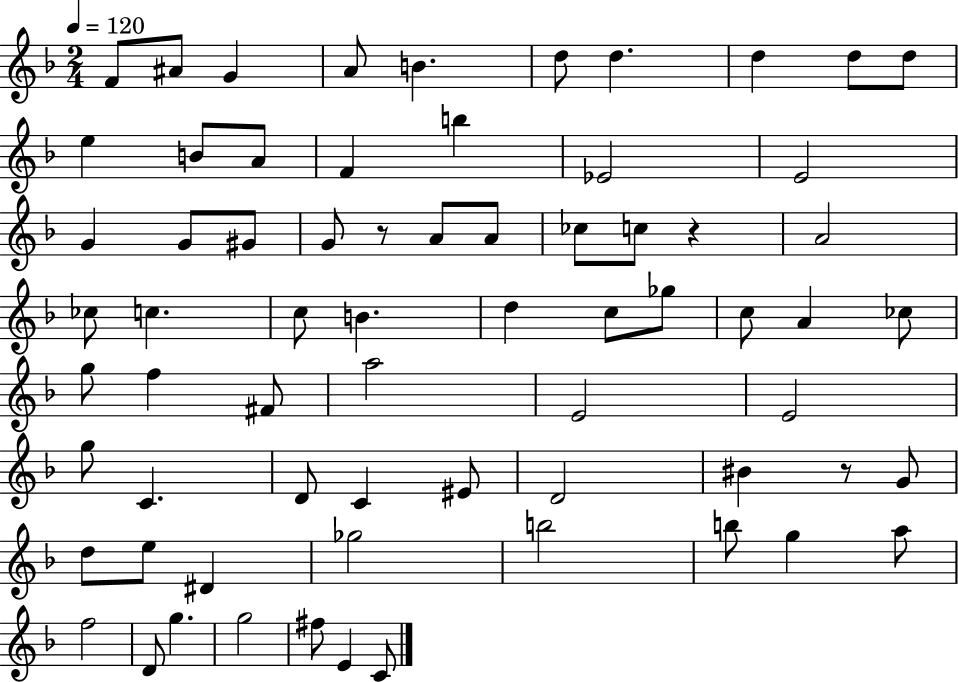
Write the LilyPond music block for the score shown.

{
  \clef treble
  \numericTimeSignature
  \time 2/4
  \key f \major
  \tempo 4 = 120
  f'8 ais'8 g'4 | a'8 b'4. | d''8 d''4. | d''4 d''8 d''8 | \break e''4 b'8 a'8 | f'4 b''4 | ees'2 | e'2 | \break g'4 g'8 gis'8 | g'8 r8 a'8 a'8 | ces''8 c''8 r4 | a'2 | \break ces''8 c''4. | c''8 b'4. | d''4 c''8 ges''8 | c''8 a'4 ces''8 | \break g''8 f''4 fis'8 | a''2 | e'2 | e'2 | \break g''8 c'4. | d'8 c'4 eis'8 | d'2 | bis'4 r8 g'8 | \break d''8 e''8 dis'4 | ges''2 | b''2 | b''8 g''4 a''8 | \break f''2 | d'8 g''4. | g''2 | fis''8 e'4 c'8 | \break \bar "|."
}